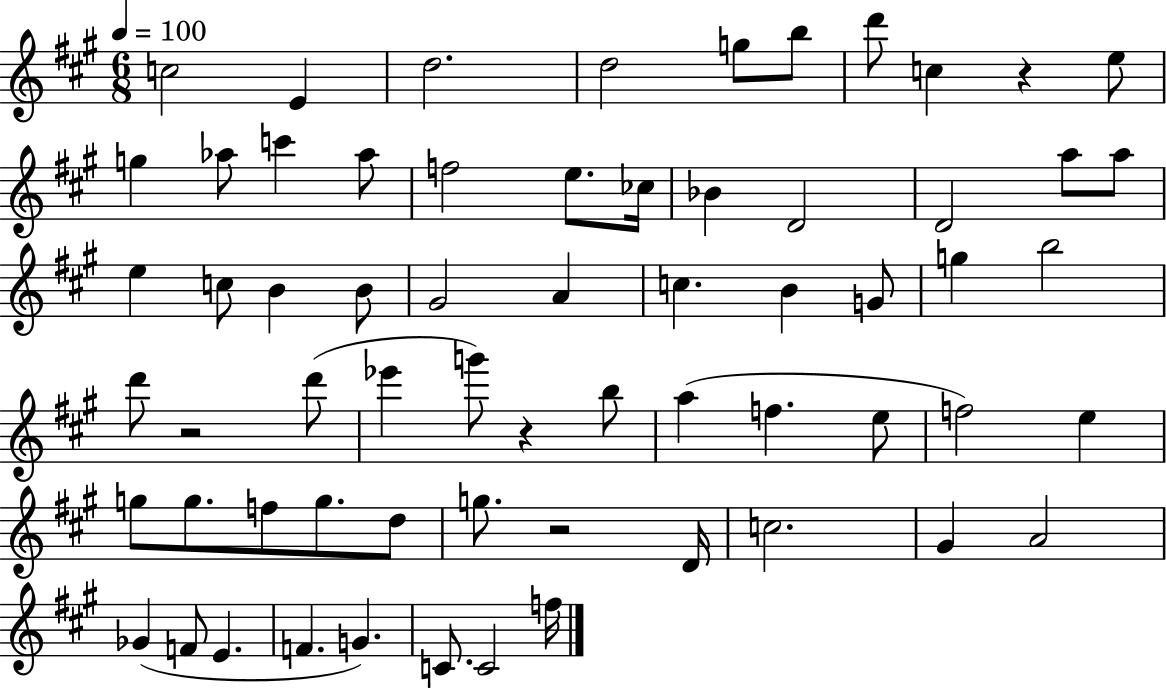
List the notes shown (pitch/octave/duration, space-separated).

C5/h E4/q D5/h. D5/h G5/e B5/e D6/e C5/q R/q E5/e G5/q Ab5/e C6/q Ab5/e F5/h E5/e. Cb5/s Bb4/q D4/h D4/h A5/e A5/e E5/q C5/e B4/q B4/e G#4/h A4/q C5/q. B4/q G4/e G5/q B5/h D6/e R/h D6/e Eb6/q G6/e R/q B5/e A5/q F5/q. E5/e F5/h E5/q G5/e G5/e. F5/e G5/e. D5/e G5/e. R/h D4/s C5/h. G#4/q A4/h Gb4/q F4/e E4/q. F4/q. G4/q. C4/e. C4/h F5/s